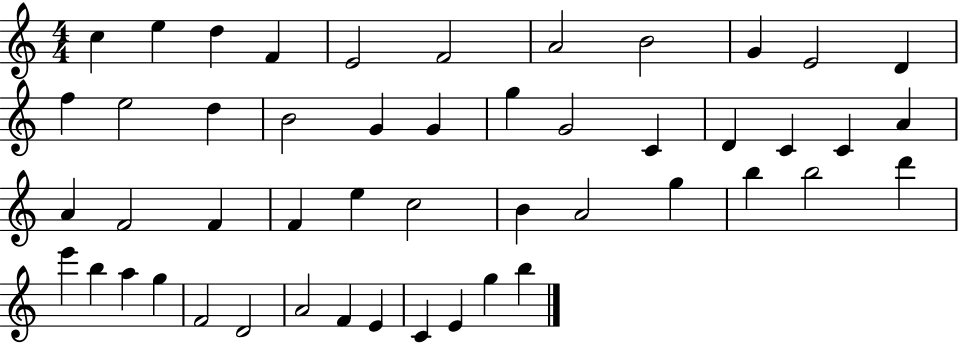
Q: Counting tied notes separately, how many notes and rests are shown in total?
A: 49